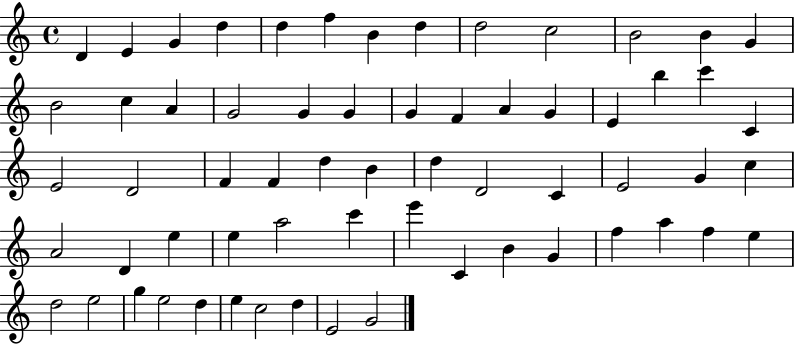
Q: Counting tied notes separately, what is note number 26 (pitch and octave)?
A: C6